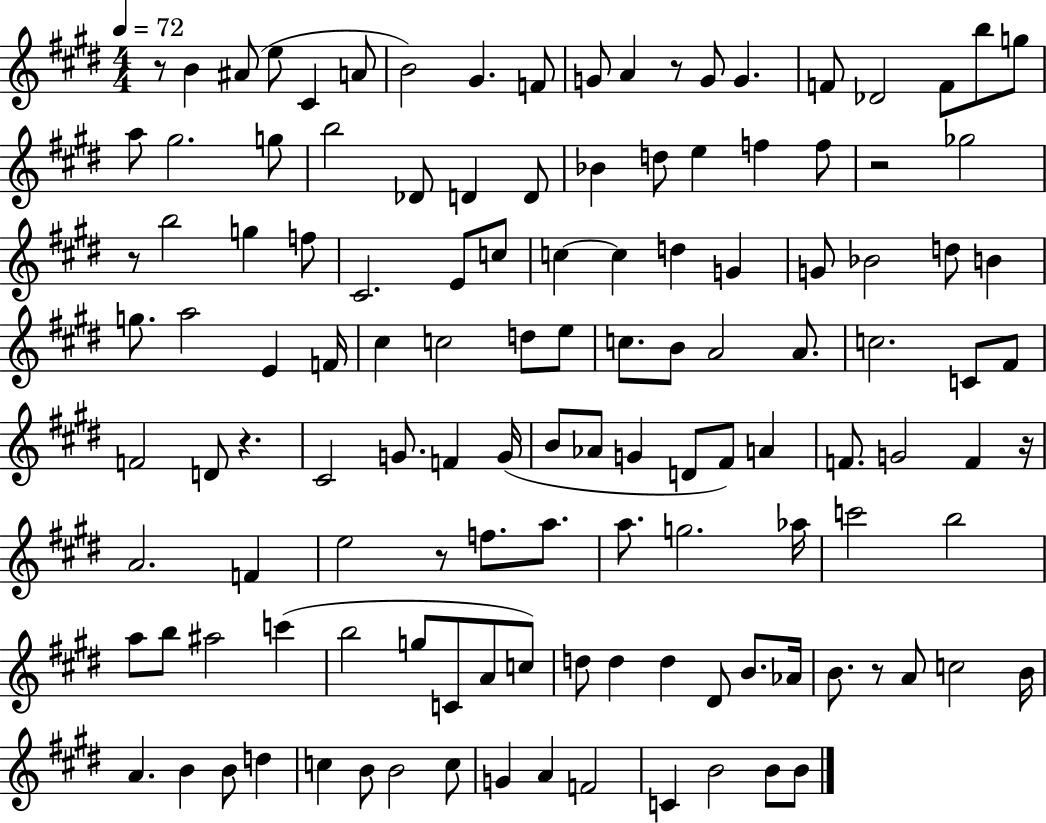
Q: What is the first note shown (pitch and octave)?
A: B4